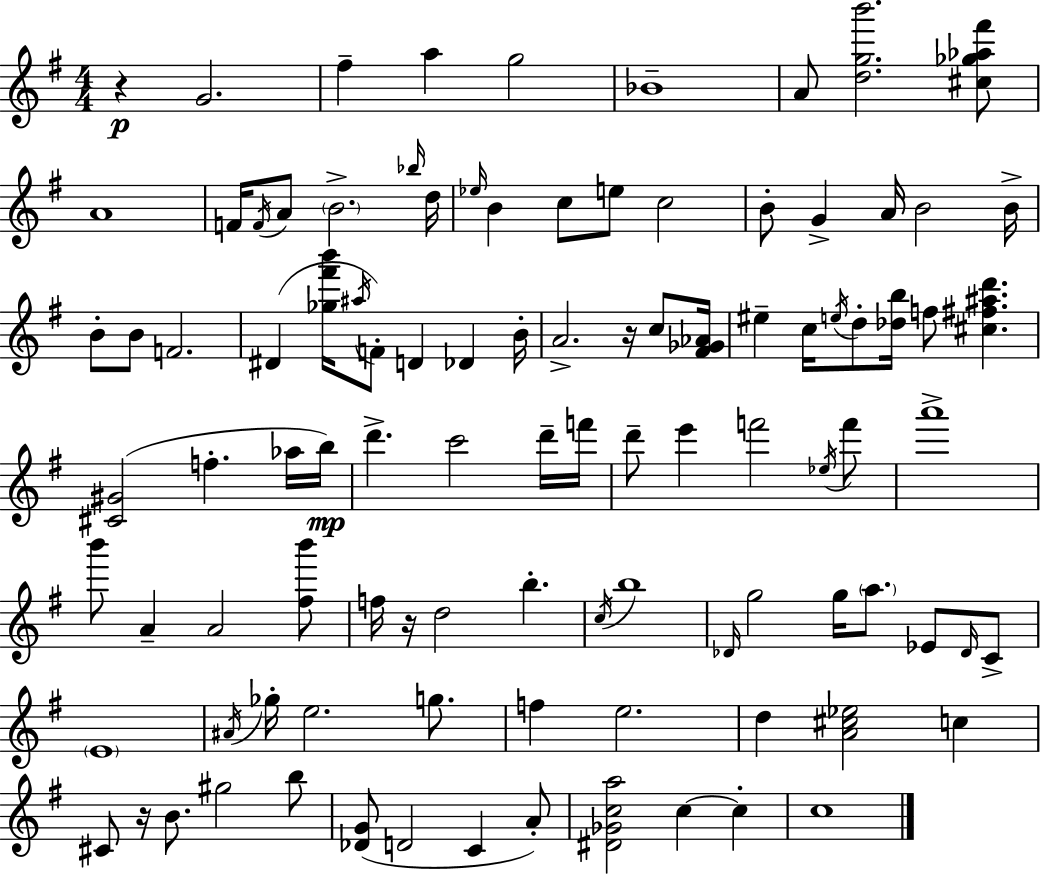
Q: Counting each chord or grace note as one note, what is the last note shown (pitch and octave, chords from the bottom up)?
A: C5